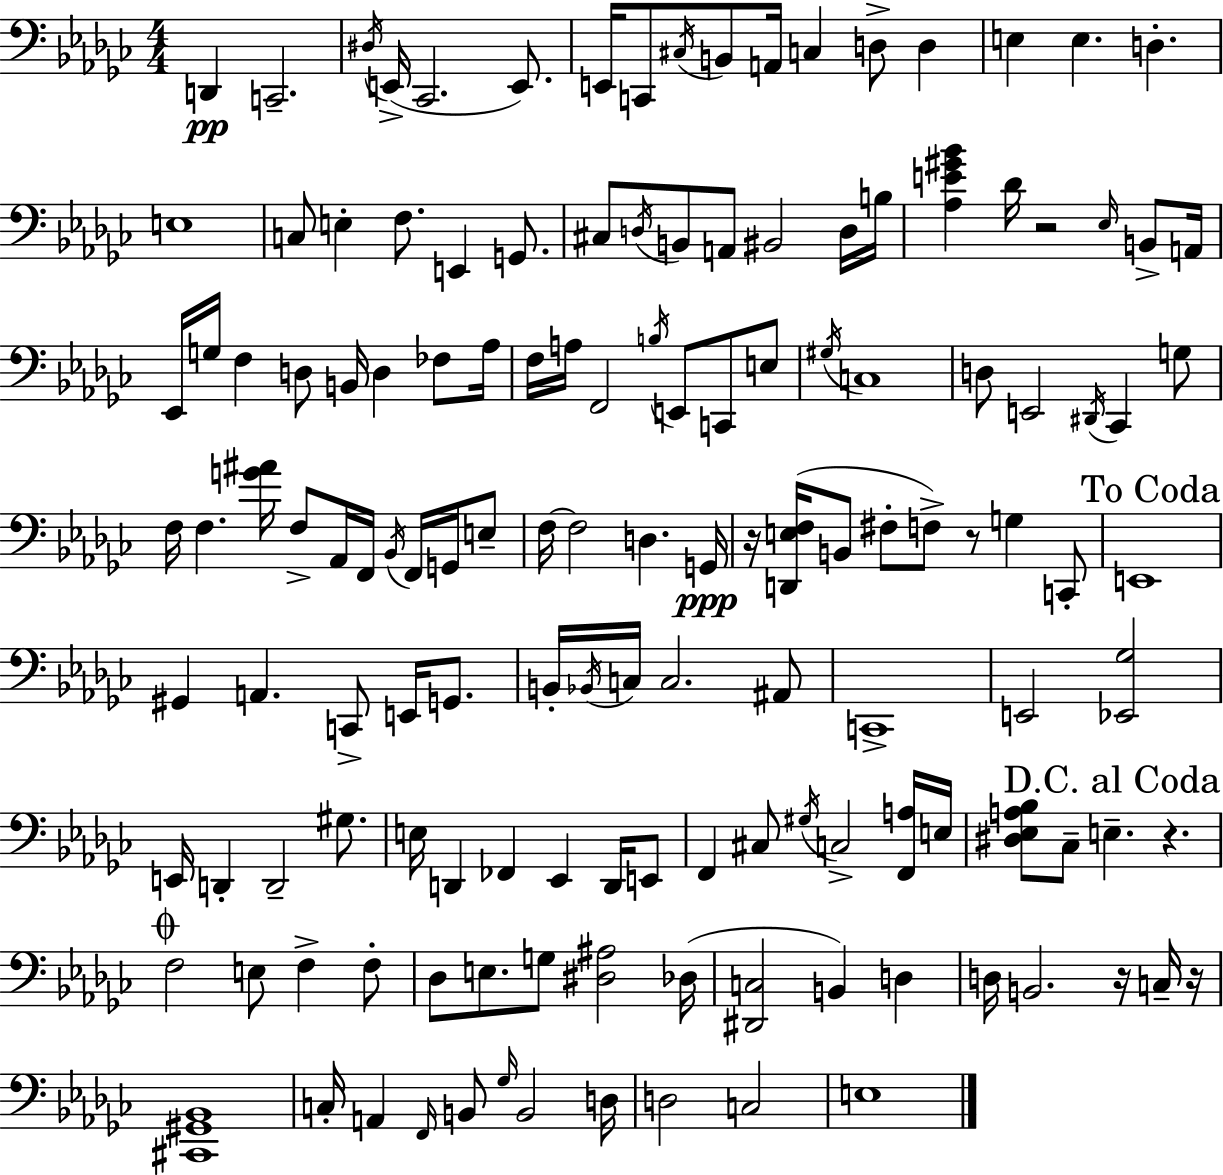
{
  \clef bass
  \numericTimeSignature
  \time 4/4
  \key ees \minor
  d,4\pp c,2.-- | \acciaccatura { dis16 }( e,16-> ces,2. e,8.) | e,16 c,8 \acciaccatura { cis16 } b,8 a,16 c4 d8-> d4 | e4 e4. d4.-. | \break e1 | c8 e4-. f8. e,4 g,8. | cis8 \acciaccatura { d16 } b,8 a,8 bis,2 d16 b16 | <aes e' gis' bes'>4 des'16 r2 \grace { ees16 } b,8-> a,16 | \break ees,16 g16 f4 d8 b,16 d4 fes8 aes16 | f16 a16 f,2 \acciaccatura { b16 } e,8 c,8 e8 | \acciaccatura { gis16 } c1 | d8 e,2 \acciaccatura { dis,16 } ces,4 g8 | \break f16 f4. <g' ais'>16 f8-> aes,16 f,16 \acciaccatura { bes,16 } f,16 g,16 e8-- | f16~ f2 d4. g,16\ppp | r16 <d, e f>16( b,8 fis8-. f8->) r8 g4 c,8-. | e,1 | \break \once \override Score.RehearsalMark.break-visibility = #begin-of-line-invisible \once \override Score.RehearsalMark.self-alignment-X = #RIGHT \mark "To Coda" gis,4 a,4. c,8-> e,16 g,8. | b,16-. \acciaccatura { bes,16 } c16 c2. ais,8 | c,1-> | e,2 <ees, ges>2 | \break e,16 d,4-. d,2-- gis8. | e16 d,4 fes,4 ees,4 d,16 e,8 | f,4 cis8 \acciaccatura { gis16 } c2-> <f, a>16 e16 | <dis ees a bes>8 ces8-- e4.-- r4. | \break \once \override Score.RehearsalMark.break-visibility = #begin-of-line-invisible \once \override Score.RehearsalMark.self-alignment-X = #RIGHT \mark "D.C. al Coda" <>^\markup { \musicglyph "scripts.coda" } f2 e8 f4-> f8-. | des8 e8. g8 <dis ais>2 des16( | <dis, c>2 b,4) d4 | d16 b,2. r16 c16-- r16 | \break <cis, gis, bes,>1 | c16-. a,4 \grace { f,16 } b,8 \grace { ges16 } b,2 d16 | d2 c2 | e1 | \break \bar "|."
}